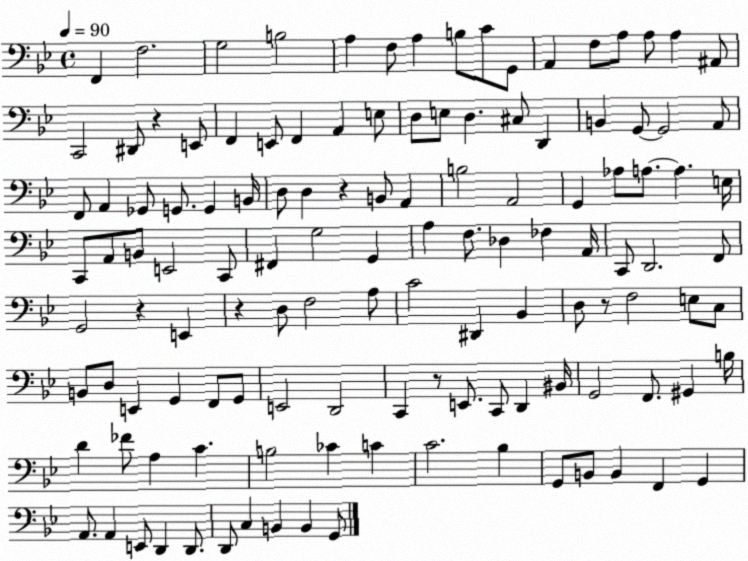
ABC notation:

X:1
T:
M:C
L:1/8
Q:1/4=90
K:Bb clef=bass
F,,2 F,6 | G,4 =B,4 | A,2 F, A,2 =B, C G,, | A,,2 F, A, A, A,2 ^A,, |
C,,4 ^D,, z2 =E,, | F,,2 =E,, F,,2 A,,2 =E, | D, =E, D,3 ^C, D,,2 | =B,,2 G,,- G,,4 A,, |
F,, A,,2 _G,, =G,,3/2 =G,,2 =B,,/2 | D, D,2 z2 =B,, A,,2 | =B,4 A,,4 | G,,2 _A, =A,3/2- =A,3 =E,/2 |
C,, A,, =B,, =E,,4 C,, | ^F,,2 G,4 G,,2 | A,2 F,3/2 _D,2 _F,2 A,,/2 | C,, D,,6 F,, |
G,,4 z2 =E,,2 | z2 D, F,4 A, | C4 ^D,,2 B,,2 | D, z F,4 =E, C, |
=B,, D, =E,,2 G,,2 F,, G,, | =E,,4 D,,4 | C,,2 z =E,,3/2 C,, D,,2 ^B,,/2 | G,,4 F,,3/2 ^G,,2 =B,/2 |
D2 _F A,2 C3 | =B,4 _C2 =C2 | C6 B,2 | G,, =B,, =B,,2 F,,2 G,,2 |
A,,3/2 A,,2 =E,, D,,2 D,,3/2 | D,, C,2 =B,,2 =B,,2 G,, |]